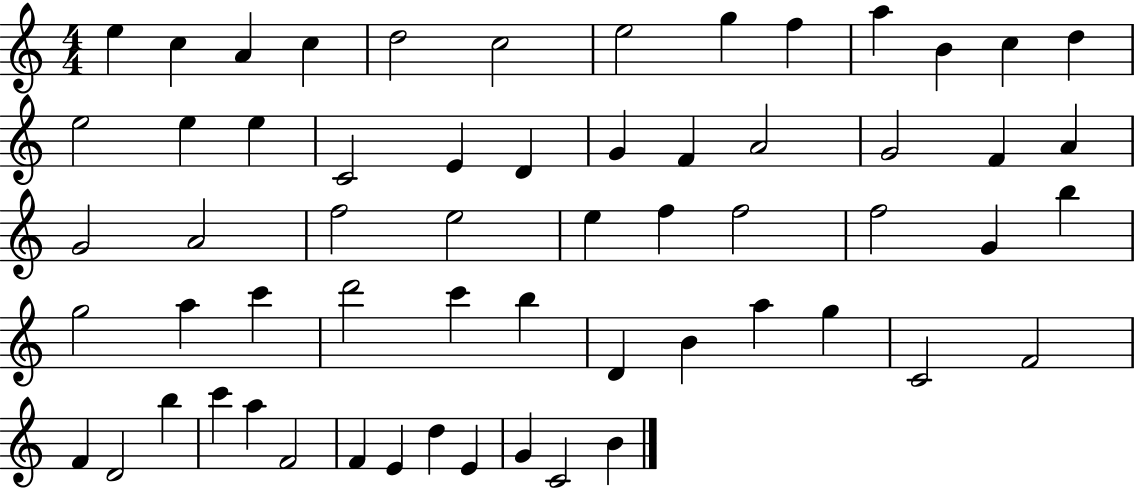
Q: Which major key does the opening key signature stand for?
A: C major